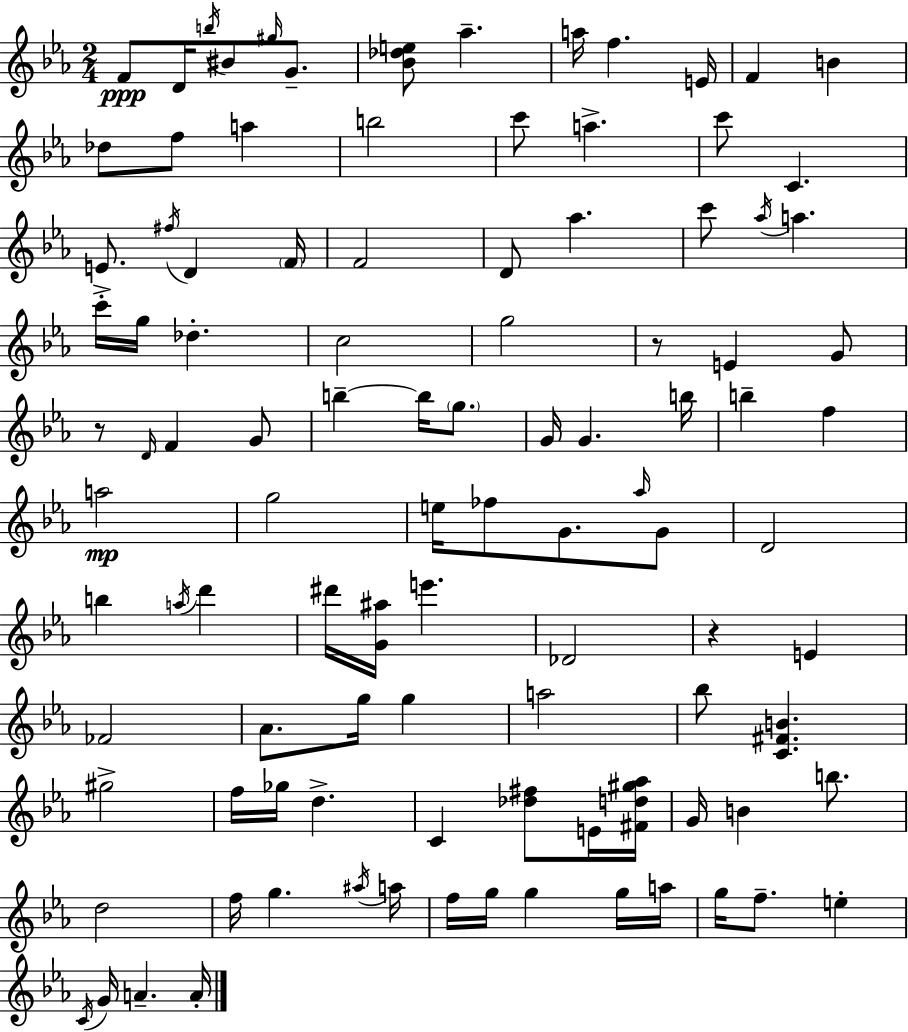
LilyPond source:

{
  \clef treble
  \numericTimeSignature
  \time 2/4
  \key ees \major
  f'8\ppp d'16 \acciaccatura { b''16 } bis'8 \grace { gis''16 } g'8.-- | <bes' des'' e''>8 aes''4.-- | a''16 f''4. e'16 | f'4 b'4 | \break des''8 f''8 a''4 | b''2 | c'''8 a''4.-> | c'''8 c'4. | \break e'8.-> \acciaccatura { fis''16 } d'4 \parenthesize f'16 | f'2 | d'8 aes''4. | c'''8 \acciaccatura { aes''16 } a''4. | \break c'''16-. g''16 des''4.-. | c''2 | g''2 | r8 e'4 g'8 | \break r8 \grace { d'16 } f'4 g'8 | b''4--~ b''16 \parenthesize g''8. | g'16 g'4. b''16 | b''4-- f''4 | \break a''2\mp | g''2 | e''16 fes''8 g'8. \grace { aes''16 } g'8 | d'2 | \break b''4 \acciaccatura { a''16 } d'''4 | dis'''16 <g' ais''>16 e'''4. | des'2 | r4 e'4 | \break fes'2 | aes'8. g''16 g''4 | a''2 | bes''8 <c' fis' b'>4. | \break gis''2-> | f''16 ges''16 d''4.-> | c'4 <des'' fis''>8 e'16 <fis' d'' gis'' aes''>16 | g'16 b'4 b''8. | \break d''2 | f''16 g''4. \acciaccatura { ais''16 } a''16 | f''16 g''16 g''4 g''16 a''16 | g''16 f''8.-- e''4-. | \break \acciaccatura { c'16 } g'16 a'4.-- a'16-. | \bar "|."
}